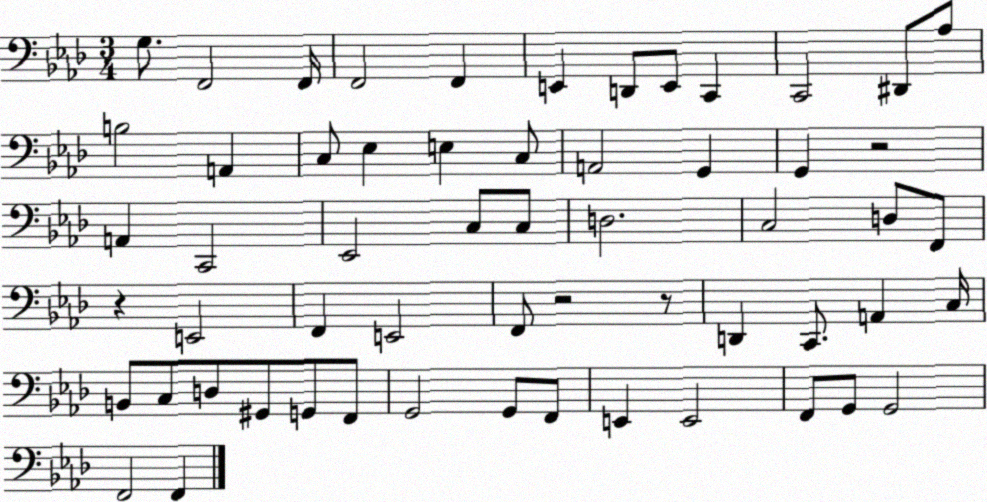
X:1
T:
M:3/4
L:1/8
K:Ab clef=bass
G,3/2 F,,4 F,,/2 | F,,4 F,,2 | =E,,2 =D,, =E,, C,,2 | C,,4 ^D,, A, |
=B,4 =A,,2 | C, E,2 =E,2 C, | =A,,4 G,,2 | G,,2 z4 |
=A,,2 C,,4 | E,,4 C, C, | =D,6 | C,4 =D, F,, |
z2 =E,,4 | F,,2 =E,,4 | F,, z4 z | =D,,2 C,,3/2 =A,,2 C,/2 |
=B,, C, =D, ^G,, =G,, F,, | G,,4 G,, F,, | =E,,2 =E,,4 | F,, G,, G,,4 |
F,,4 F,,2 |]